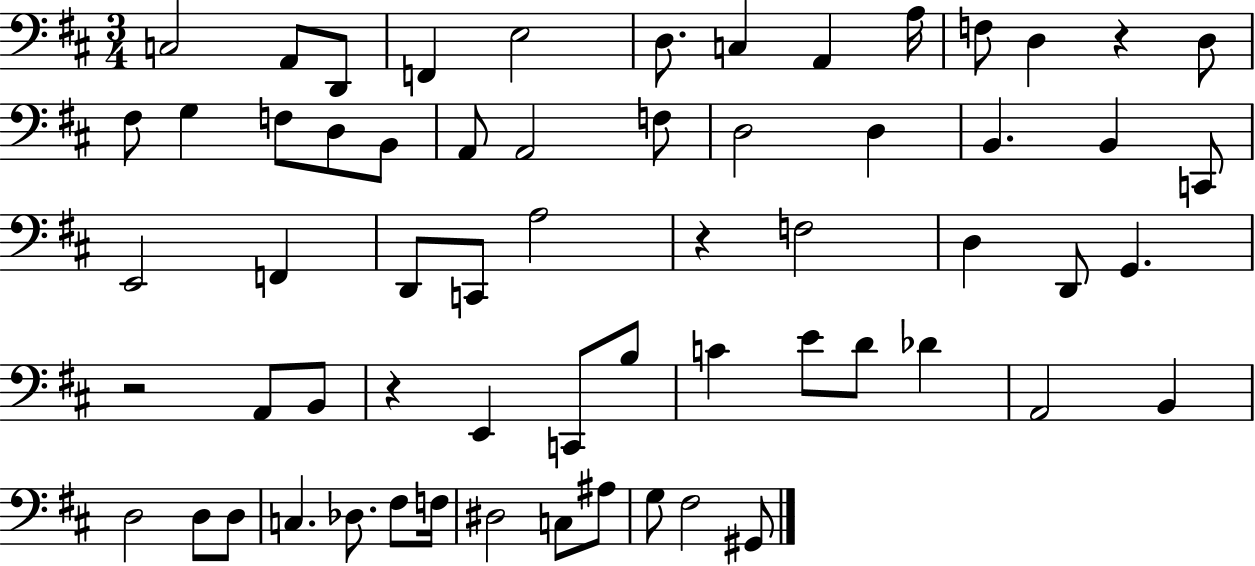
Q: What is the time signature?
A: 3/4